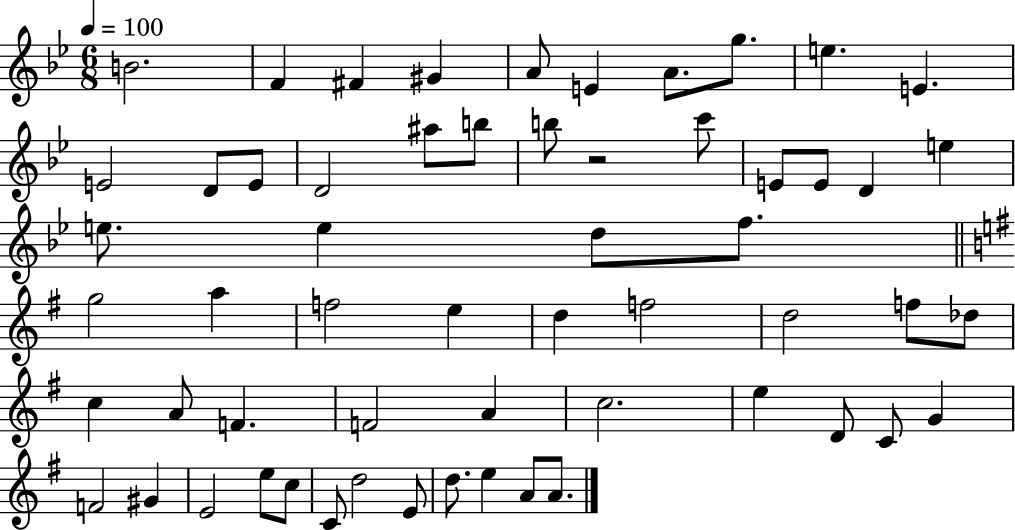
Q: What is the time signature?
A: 6/8